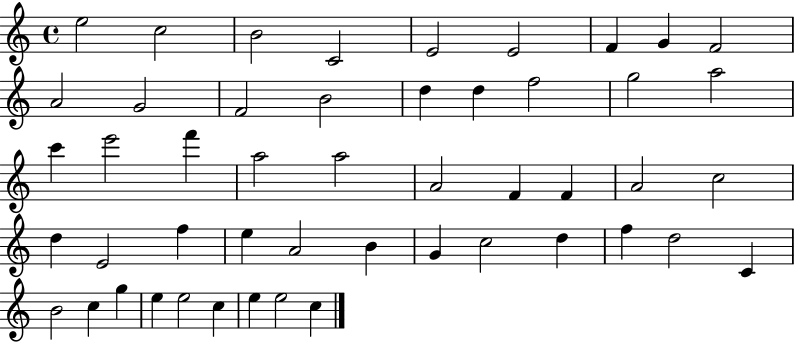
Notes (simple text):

E5/h C5/h B4/h C4/h E4/h E4/h F4/q G4/q F4/h A4/h G4/h F4/h B4/h D5/q D5/q F5/h G5/h A5/h C6/q E6/h F6/q A5/h A5/h A4/h F4/q F4/q A4/h C5/h D5/q E4/h F5/q E5/q A4/h B4/q G4/q C5/h D5/q F5/q D5/h C4/q B4/h C5/q G5/q E5/q E5/h C5/q E5/q E5/h C5/q